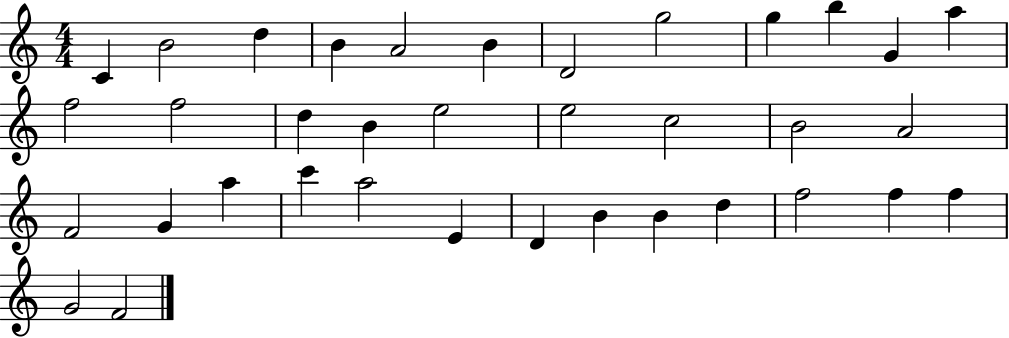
C4/q B4/h D5/q B4/q A4/h B4/q D4/h G5/h G5/q B5/q G4/q A5/q F5/h F5/h D5/q B4/q E5/h E5/h C5/h B4/h A4/h F4/h G4/q A5/q C6/q A5/h E4/q D4/q B4/q B4/q D5/q F5/h F5/q F5/q G4/h F4/h